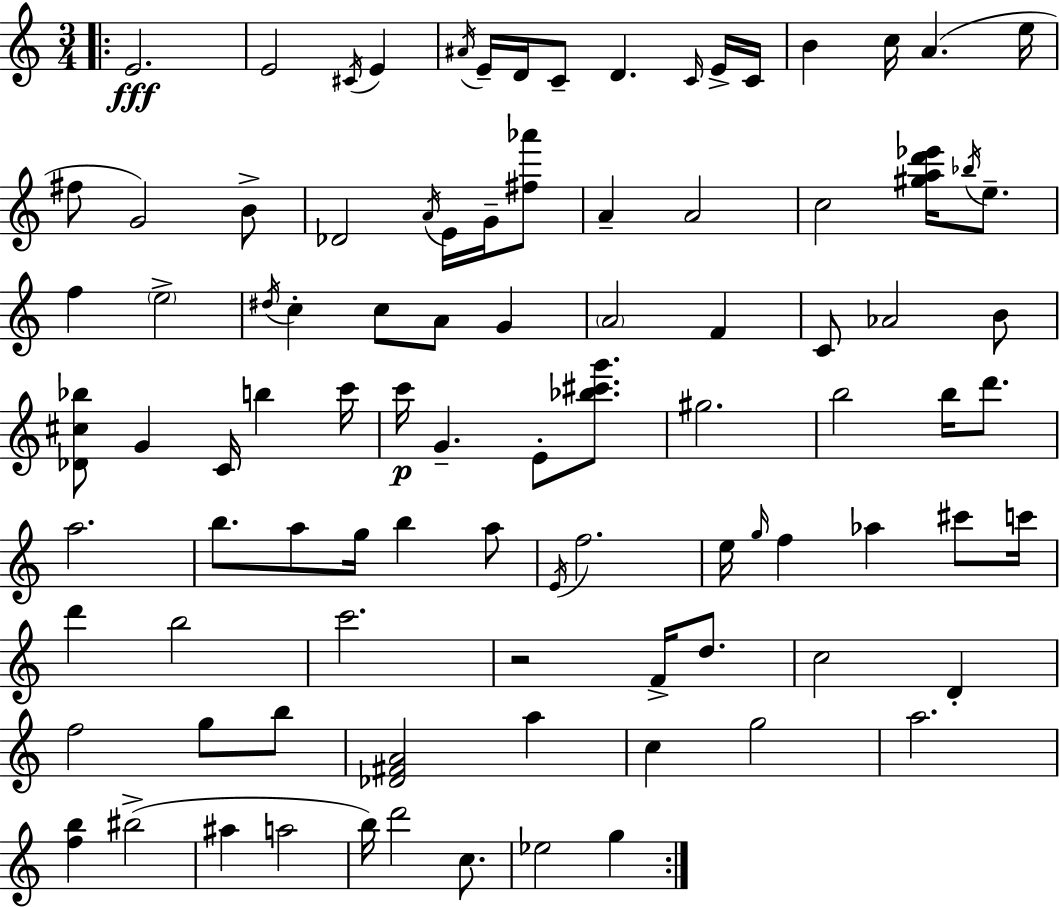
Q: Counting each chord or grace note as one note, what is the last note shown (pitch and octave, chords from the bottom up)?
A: G5